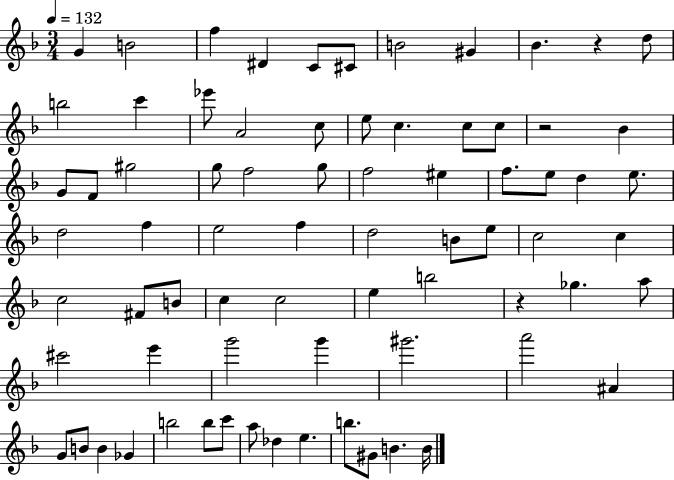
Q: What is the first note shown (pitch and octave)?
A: G4